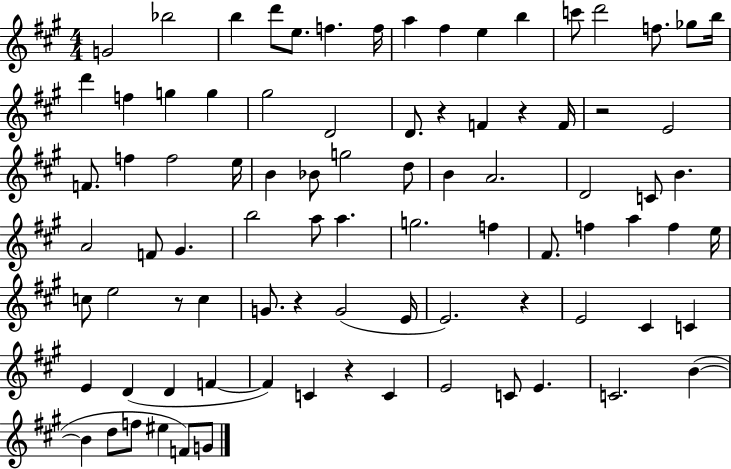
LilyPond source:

{
  \clef treble
  \numericTimeSignature
  \time 4/4
  \key a \major
  g'2 bes''2 | b''4 d'''8 e''8. f''4. f''16 | a''4 fis''4 e''4 b''4 | c'''8 d'''2 f''8. ges''8 b''16 | \break d'''4 f''4 g''4 g''4 | gis''2 d'2 | d'8. r4 f'4 r4 f'16 | r2 e'2 | \break f'8. f''4 f''2 e''16 | b'4 bes'8 g''2 d''8 | b'4 a'2. | d'2 c'8 b'4. | \break a'2 f'8 gis'4. | b''2 a''8 a''4. | g''2. f''4 | fis'8. f''4 a''4 f''4 e''16 | \break c''8 e''2 r8 c''4 | g'8. r4 g'2( e'16 | e'2.) r4 | e'2 cis'4 c'4 | \break e'4 d'4( d'4 f'4~ | f'4) c'4 r4 c'4 | e'2 c'8 e'4. | c'2. b'4~( | \break b'4 d''8 f''8 eis''4 f'8) g'8 | \bar "|."
}